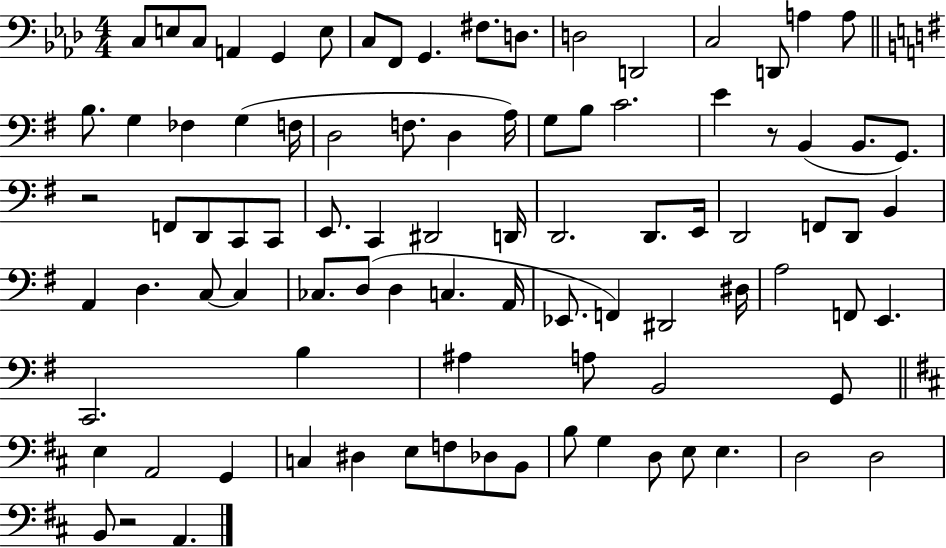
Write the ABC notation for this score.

X:1
T:
M:4/4
L:1/8
K:Ab clef=bass
C, =E, C, =A,,2 G,,2 =E, | C, F,, G,,3 ^F,3/2 =D,3/2 | =D,4 =D,,4 | C,4 =D,, =A,2 =A, ||
K:Em clef=bass
B,3/2 G,2 _F,2 (G,2 =F,/2 | D,4 =F,3/2 D,2 A,/2) | G, B, C6 | E2 z (B,,2 B,,3/2 G,,3/2) |
z4 =F,, D,, C,, C,, | E,,3/2 C,,2 ^D,,4 =D,,/2 | D,,6 D,,3/2 E,,/2 | D,,4 =F,, D,, B,,2 |
A,,2 D,3 C,- C,2 | _C,3/2 (D, D,2 =C,3 A,,/2 | _E,,3/2 =F,,2) ^D,,4 ^D,/2 | A,4 =F,, E,,3 |
C,,6 B,2 | ^A,2 =A, B,,4 G,, ||
K:D clef=bass
E,2 A,,4 G,,2 | =C,2 ^D,2 E, =F, _D, B,, | B, G,2 D, E, E,3 | D,4 D,4 |
B,, z4 A,,3 |]